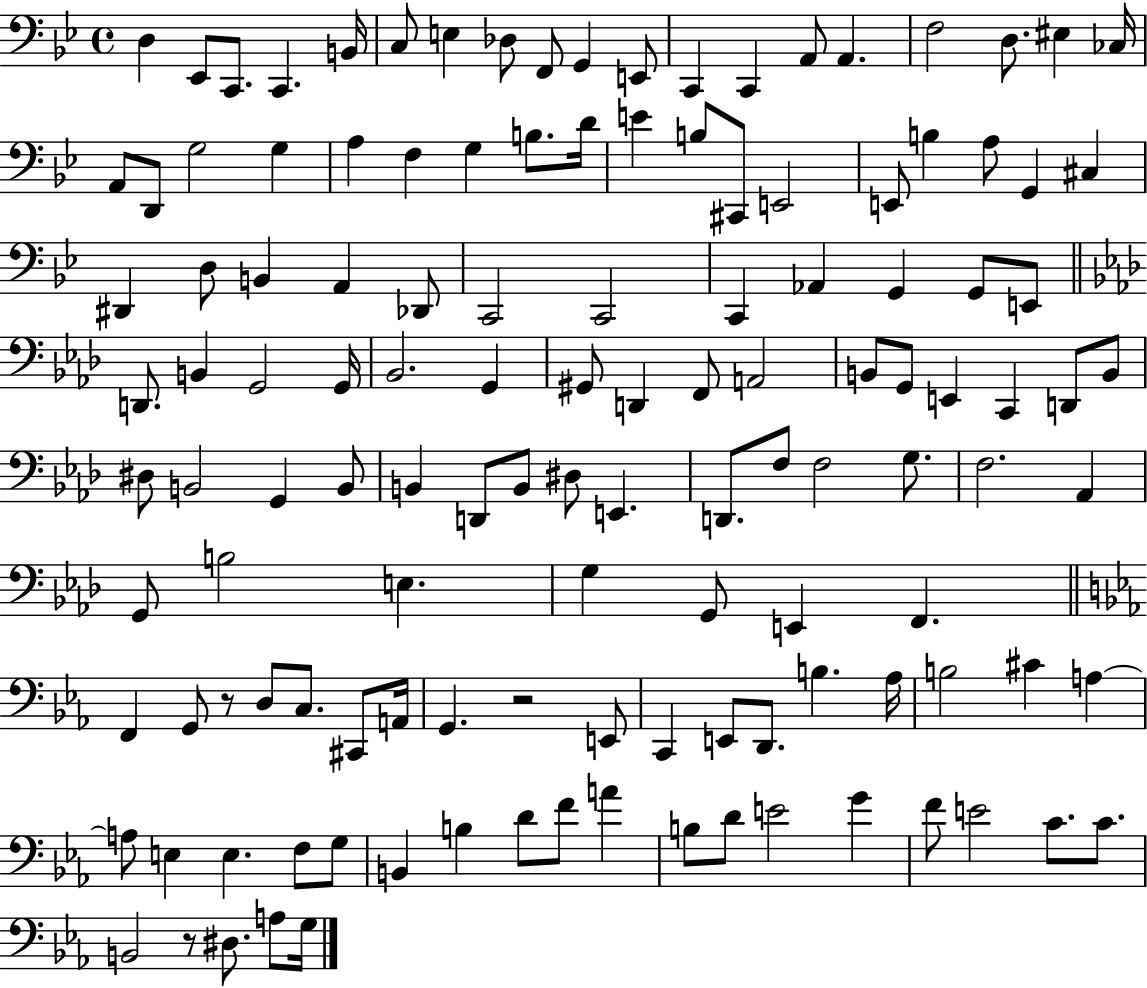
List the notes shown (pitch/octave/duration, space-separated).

D3/q Eb2/e C2/e. C2/q. B2/s C3/e E3/q Db3/e F2/e G2/q E2/e C2/q C2/q A2/e A2/q. F3/h D3/e. E#3/q Cb3/s A2/e D2/e G3/h G3/q A3/q F3/q G3/q B3/e. D4/s E4/q B3/e C#2/e E2/h E2/e B3/q A3/e G2/q C#3/q D#2/q D3/e B2/q A2/q Db2/e C2/h C2/h C2/q Ab2/q G2/q G2/e E2/e D2/e. B2/q G2/h G2/s Bb2/h. G2/q G#2/e D2/q F2/e A2/h B2/e G2/e E2/q C2/q D2/e B2/e D#3/e B2/h G2/q B2/e B2/q D2/e B2/e D#3/e E2/q. D2/e. F3/e F3/h G3/e. F3/h. Ab2/q G2/e B3/h E3/q. G3/q G2/e E2/q F2/q. F2/q G2/e R/e D3/e C3/e. C#2/e A2/s G2/q. R/h E2/e C2/q E2/e D2/e. B3/q. Ab3/s B3/h C#4/q A3/q A3/e E3/q E3/q. F3/e G3/e B2/q B3/q D4/e F4/e A4/q B3/e D4/e E4/h G4/q F4/e E4/h C4/e. C4/e. B2/h R/e D#3/e. A3/e G3/s